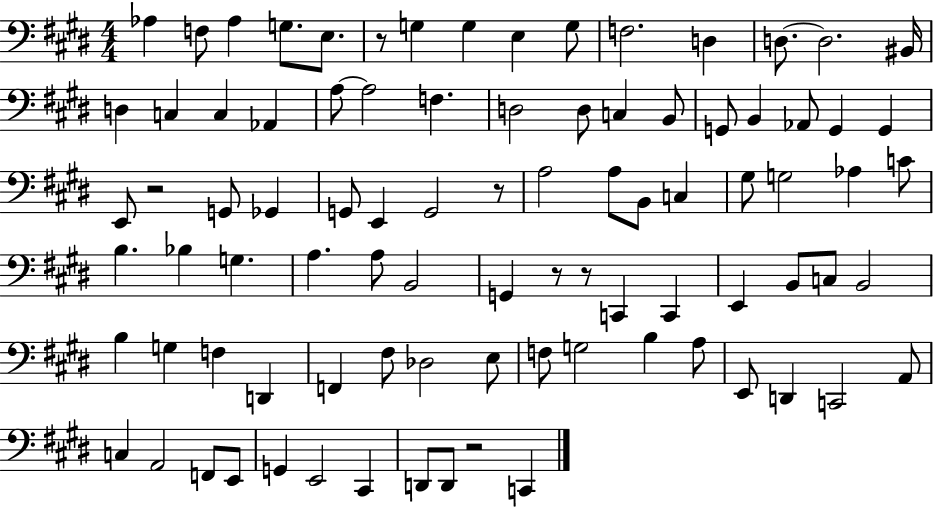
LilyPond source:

{
  \clef bass
  \numericTimeSignature
  \time 4/4
  \key e \major
  aes4 f8 aes4 g8. e8. | r8 g4 g4 e4 g8 | f2. d4 | d8.~ d2. bis,16 | \break d4 c4 c4 aes,4 | a8~ a2 f4. | d2 d8 c4 b,8 | g,8 b,4 aes,8 g,4 g,4 | \break e,8 r2 g,8 ges,4 | g,8 e,4 g,2 r8 | a2 a8 b,8 c4 | gis8 g2 aes4 c'8 | \break b4. bes4 g4. | a4. a8 b,2 | g,4 r8 r8 c,4 c,4 | e,4 b,8 c8 b,2 | \break b4 g4 f4 d,4 | f,4 fis8 des2 e8 | f8 g2 b4 a8 | e,8 d,4 c,2 a,8 | \break c4 a,2 f,8 e,8 | g,4 e,2 cis,4 | d,8 d,8 r2 c,4 | \bar "|."
}